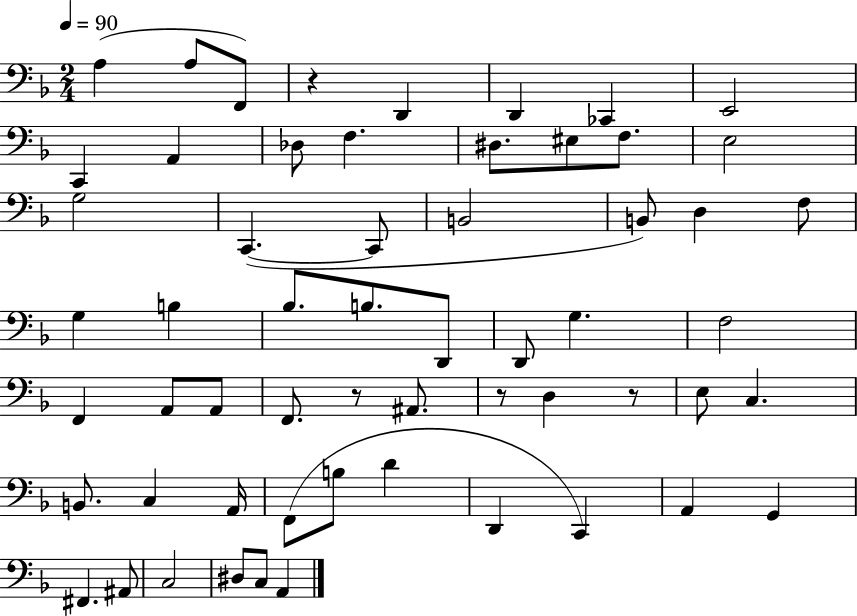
{
  \clef bass
  \numericTimeSignature
  \time 2/4
  \key f \major
  \tempo 4 = 90
  a4( a8 f,8) | r4 d,4 | d,4 ces,4 | e,2 | \break c,4 a,4 | des8 f4. | dis8. eis8 f8. | e2 | \break g2 | c,4.~( c,8 | b,2 | b,8) d4 f8 | \break g4 b4 | bes8. b8. d,8 | d,8 g4. | f2 | \break f,4 a,8 a,8 | f,8. r8 ais,8. | r8 d4 r8 | e8 c4. | \break b,8. c4 a,16 | f,8( b8 d'4 | d,4 c,4) | a,4 g,4 | \break fis,4. ais,8 | c2 | dis8 c8 a,4 | \bar "|."
}